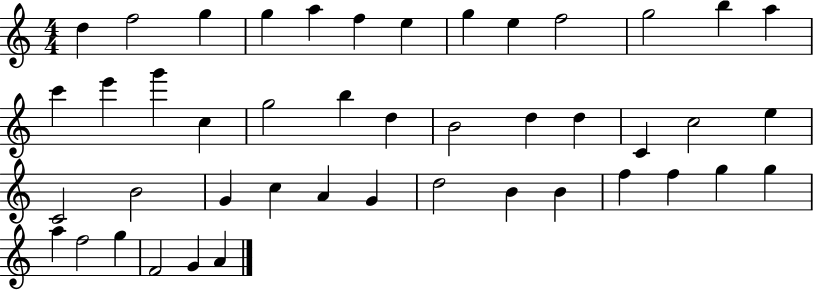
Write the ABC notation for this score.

X:1
T:
M:4/4
L:1/8
K:C
d2 f4 g2 | g2 a2 f2 e2 | g2 e2 f4 | g4 b2 a2 |
c'2 e'2 g'2 c2 | g4 b2 d2 | B4 d2 d2 | C2 c4 e2 |
C4 B4 | G2 c2 A2 G2 | d4 B2 B2 | f2 f2 g2 g2 |
a2 f4 g2 | F4 G2 A2 |]